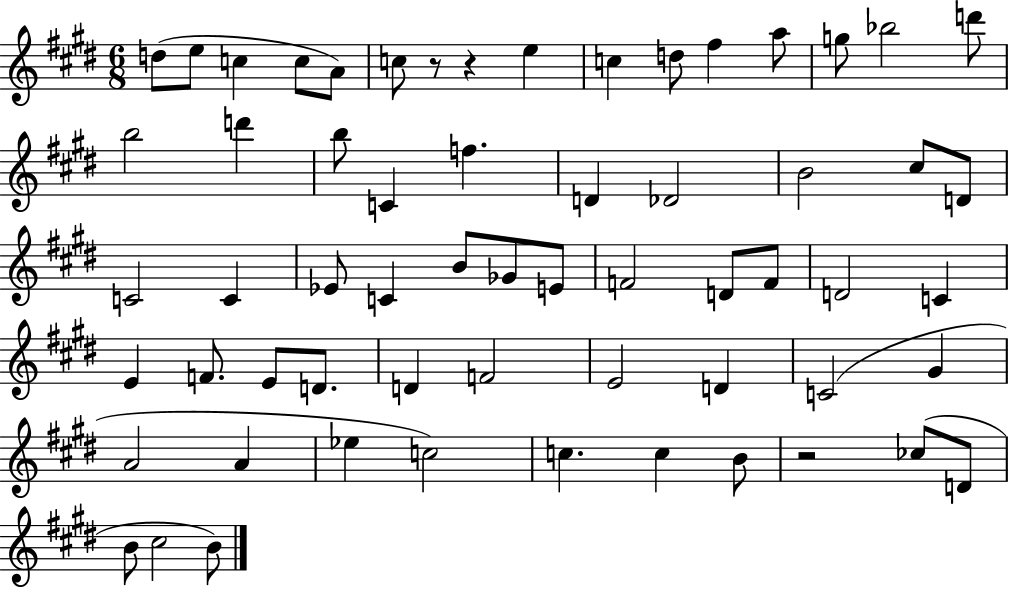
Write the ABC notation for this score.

X:1
T:
M:6/8
L:1/8
K:E
(=d e =c2 =c A) | =c z z2 e2 | =c2 =d f2 a | =g _b4 =d' |
b4 =d'2 | b =C2 =f3 | =D2 _D4 | B4 c =D |
=C4 =C2 | _E =C2 B _G =E | =F4 =D =F | =D4 =C2 |
E2 =F3/2 E =D3/2 | =D2 =F4 | E4 =D2 | (=C4 G2 |
A4 A2 | _e2 =c4) | =c3 =c2 B | z4 (_c =D |
B c4 B) |]